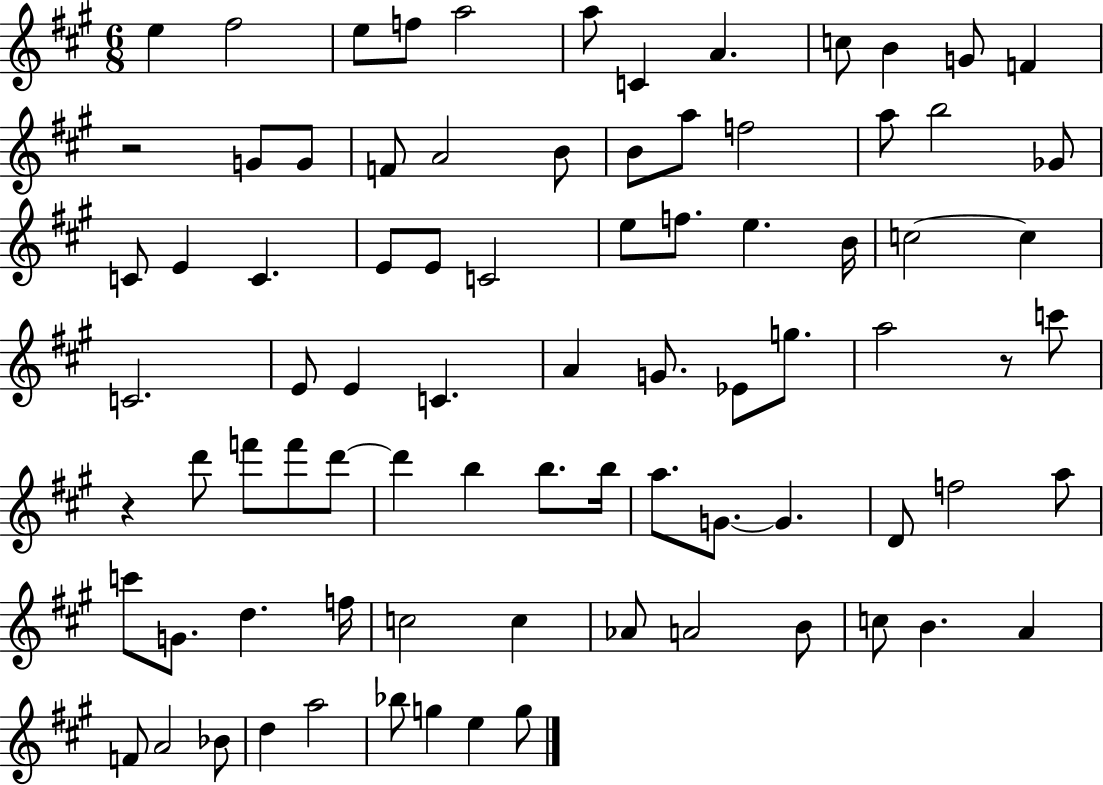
X:1
T:
M:6/8
L:1/8
K:A
e2 f4 | e =f a4 | a =C2 A3 | =c B2 =G =F2 |
z4 =G =G | =F A4 B | B a =f4 | a b4 _G |
=C E2 =C3 | E E =C4 | e =f3/2 e3 B/2 | =c4- =c2 |
=C6 | E E2 =C3 | A2 =G3/2 _E =g3/2 | a4 z =c' |
z2 d' =f' =f' d'- | d'2 b2 b3/2 b/2 | a3/2 =G3/2- =G3 | D =f4 a |
=c' =G3/2 d3 =f/2 | =c4 =c2 | _A =A4 B | =c B3 A2 |
=F A4 _B | d2 a4 | _b =g2 e2 =g |]